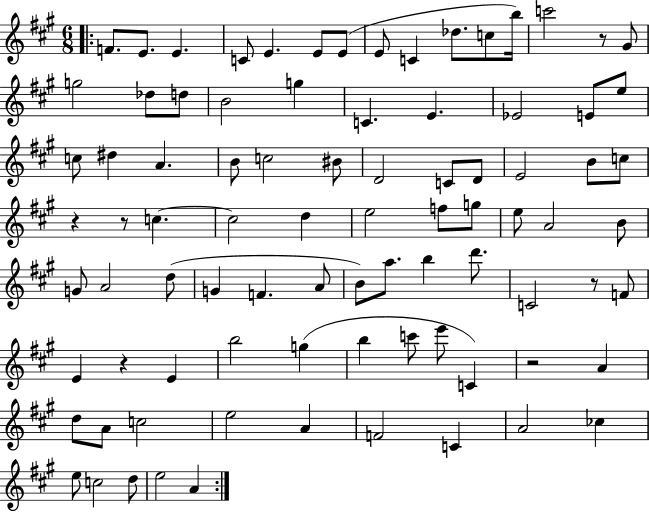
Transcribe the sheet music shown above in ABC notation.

X:1
T:
M:6/8
L:1/8
K:A
|: =F3/2 E3/2 E3 | =C E3 E (E | E =C2 _d3/2 =c b/2) | =c'4 z G |
=g4 _d =d | B4 =g2 | =C3 E3 | _E4 =E =e |
=c ^d2 A3 | B =c4 ^B | D4 =C D | E4 B =c |
z2 z =c3- | =c4 d2 | e4 =f =g | e A4 B |
=G A4 (d | =G2 =F3 A | B) a3/2 b2 d'3/2 | =C4 z =F |
E2 z2 E2 | b4 (=g2 | b2 =c' e' =C2) | z4 A2 |
d A =c4 | e4 A2 | =F4 =C2 | A4 _c2 |
e =c4 d | e4 A2 :|